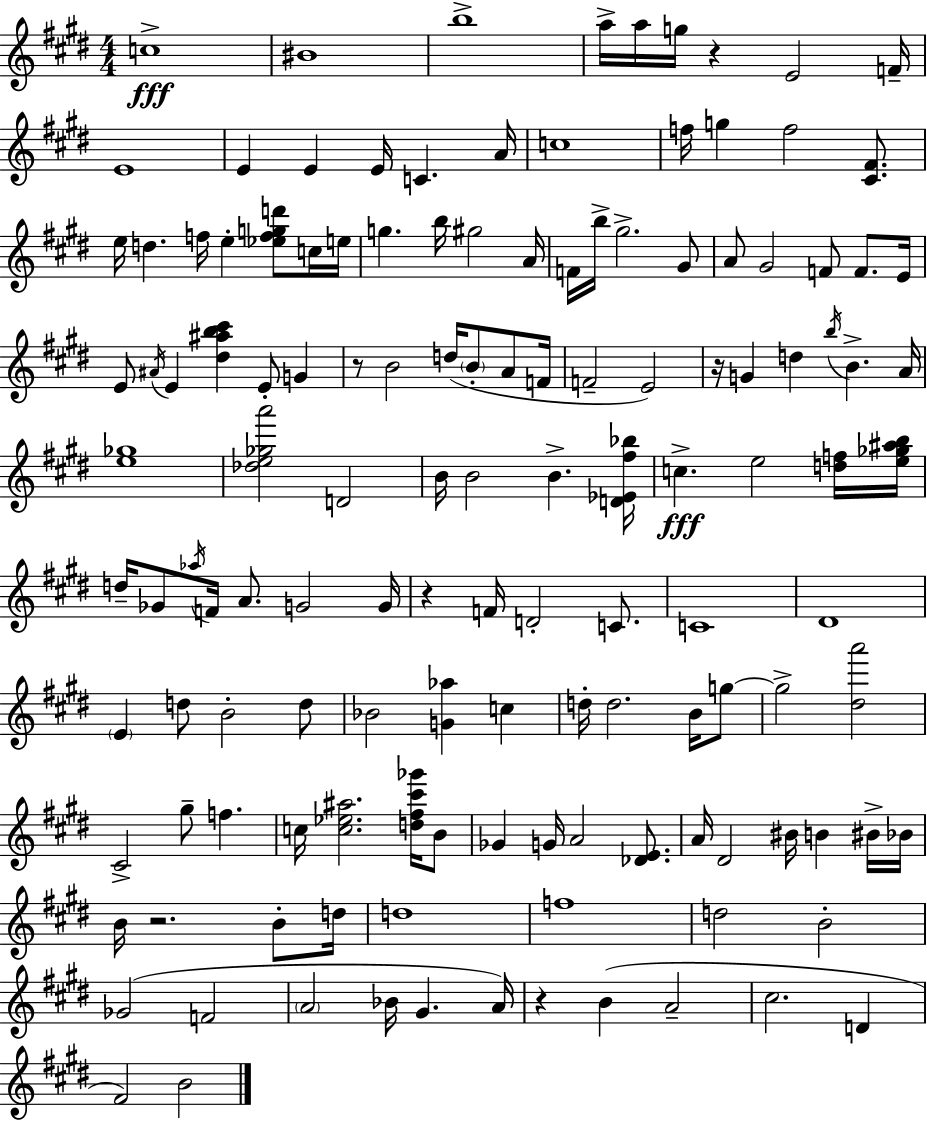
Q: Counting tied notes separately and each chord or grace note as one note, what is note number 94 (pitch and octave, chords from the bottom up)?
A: C#4